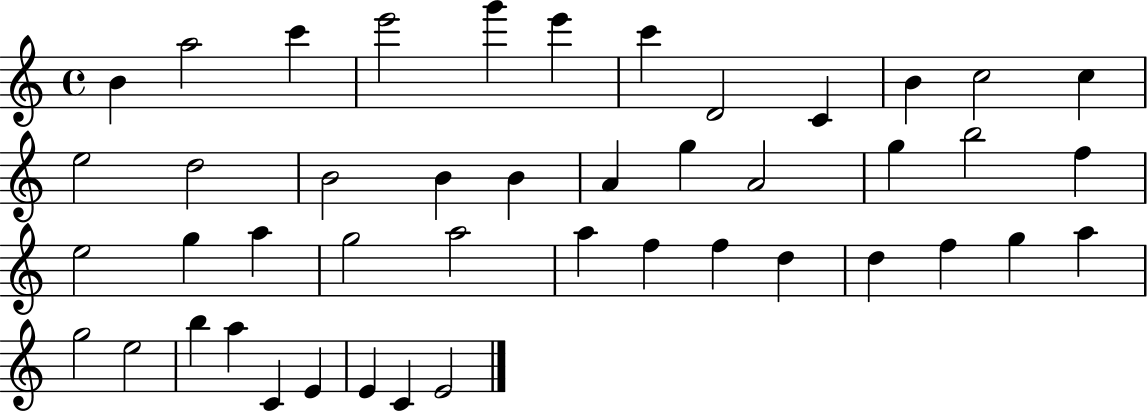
X:1
T:
M:C
L:1/8
K:C
B2 a4 c'2 | e'4 g'2 e'2 | c'2 D4 C2 | B2 c4 c2 |
e4 d4 | B4 B2 B2 | A2 g2 A4 | g2 b4 f2 |
e4 g2 a2 | g4 a4 | a2 f2 f2 d2 | d2 f2 g2 a2 |
g4 e4 | b2 a2 C2 E2 | E2 C2 E4 |]